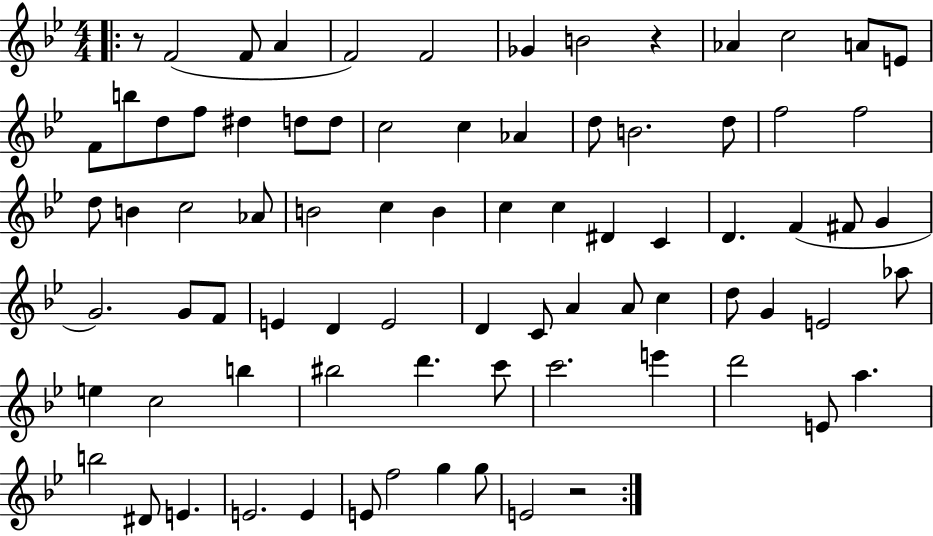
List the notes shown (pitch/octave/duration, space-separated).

R/e F4/h F4/e A4/q F4/h F4/h Gb4/q B4/h R/q Ab4/q C5/h A4/e E4/e F4/e B5/e D5/e F5/e D#5/q D5/e D5/e C5/h C5/q Ab4/q D5/e B4/h. D5/e F5/h F5/h D5/e B4/q C5/h Ab4/e B4/h C5/q B4/q C5/q C5/q D#4/q C4/q D4/q. F4/q F#4/e G4/q G4/h. G4/e F4/e E4/q D4/q E4/h D4/q C4/e A4/q A4/e C5/q D5/e G4/q E4/h Ab5/e E5/q C5/h B5/q B#5/h D6/q. C6/e C6/h. E6/q D6/h E4/e A5/q. B5/h D#4/e E4/q. E4/h. E4/q E4/e F5/h G5/q G5/e E4/h R/h